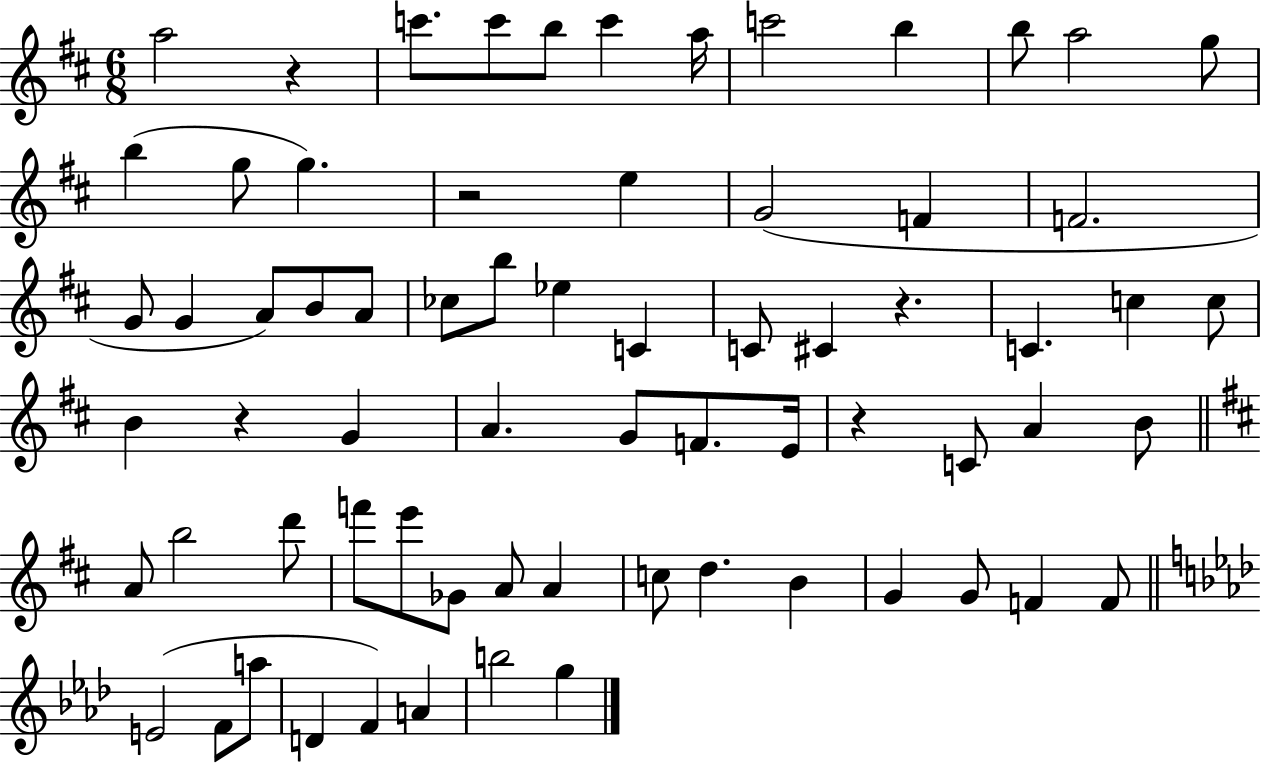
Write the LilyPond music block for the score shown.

{
  \clef treble
  \numericTimeSignature
  \time 6/8
  \key d \major
  a''2 r4 | c'''8. c'''8 b''8 c'''4 a''16 | c'''2 b''4 | b''8 a''2 g''8 | \break b''4( g''8 g''4.) | r2 e''4 | g'2( f'4 | f'2. | \break g'8 g'4 a'8) b'8 a'8 | ces''8 b''8 ees''4 c'4 | c'8 cis'4 r4. | c'4. c''4 c''8 | \break b'4 r4 g'4 | a'4. g'8 f'8. e'16 | r4 c'8 a'4 b'8 | \bar "||" \break \key d \major a'8 b''2 d'''8 | f'''8 e'''8 ges'8 a'8 a'4 | c''8 d''4. b'4 | g'4 g'8 f'4 f'8 | \break \bar "||" \break \key aes \major e'2( f'8 a''8 | d'4 f'4) a'4 | b''2 g''4 | \bar "|."
}